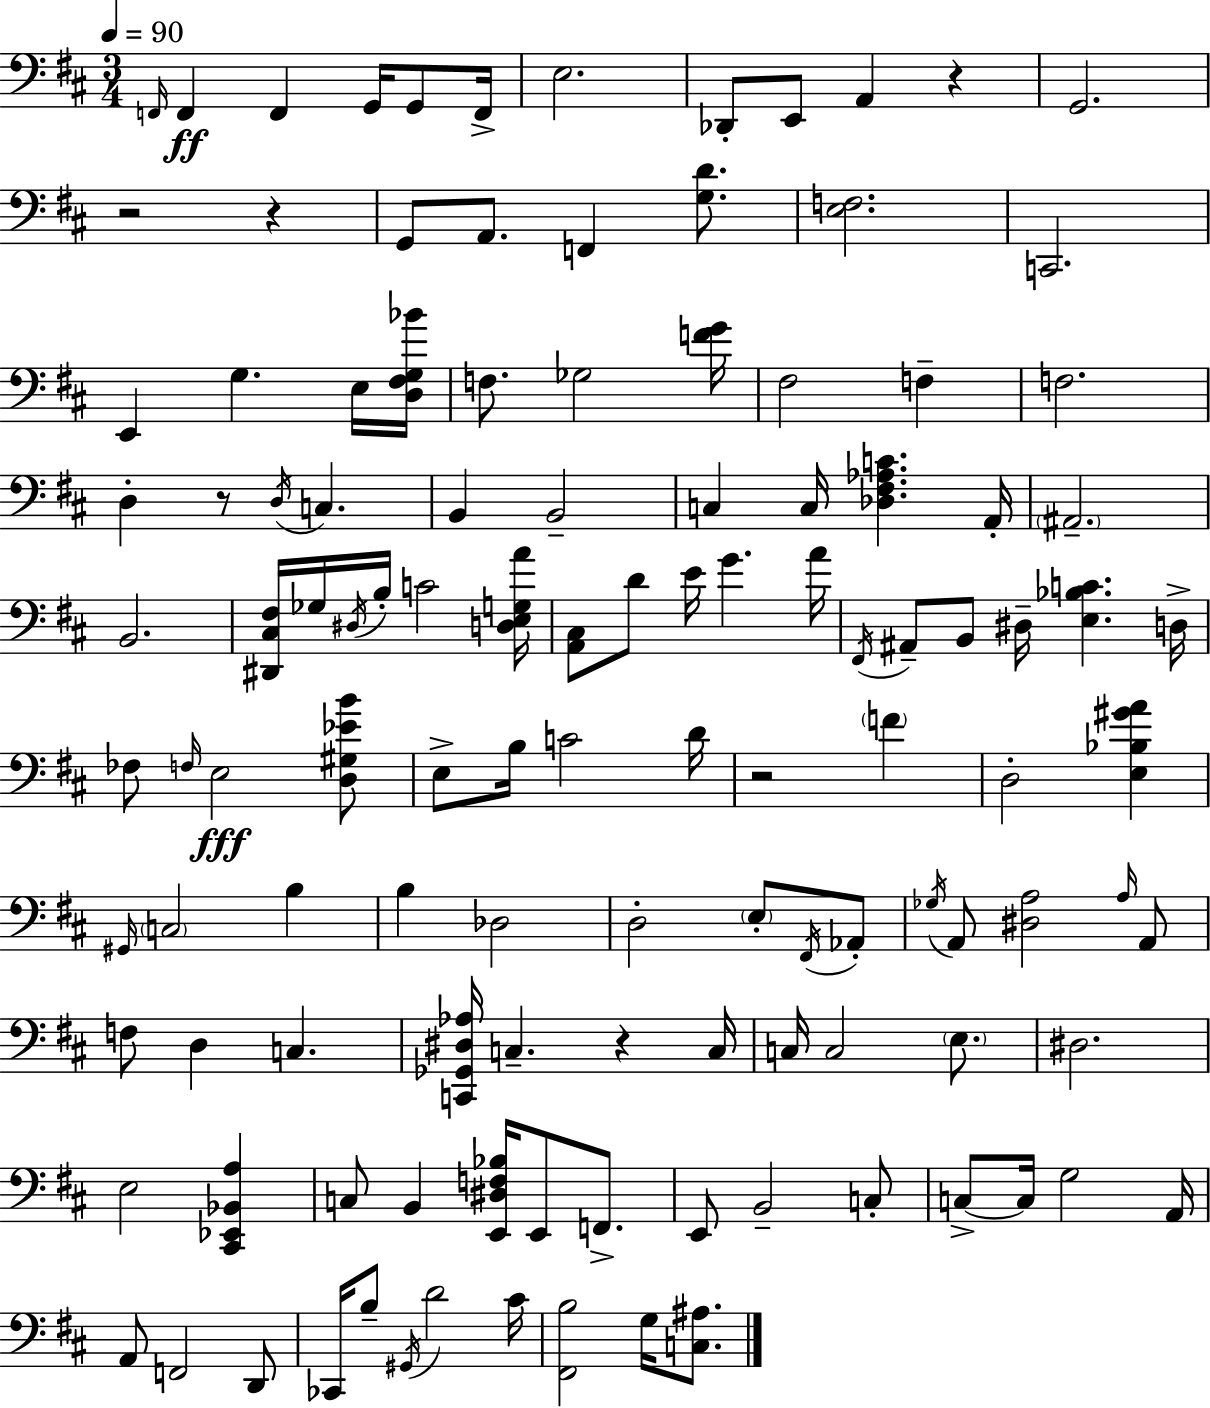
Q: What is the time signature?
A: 3/4